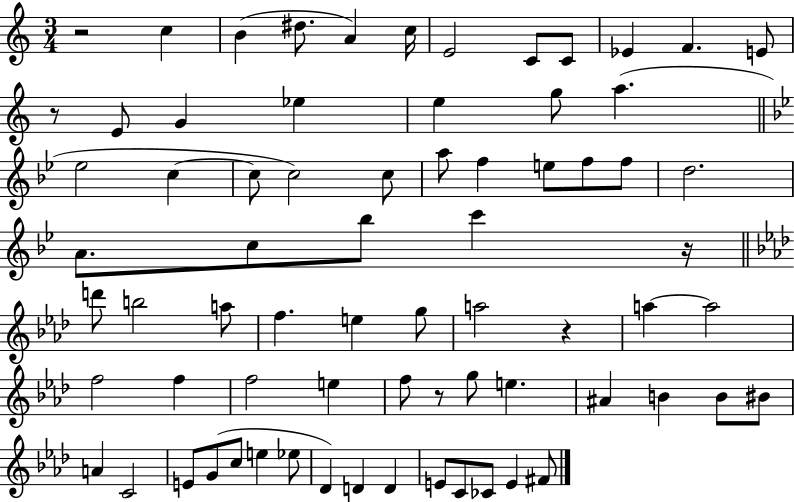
{
  \clef treble
  \numericTimeSignature
  \time 3/4
  \key c \major
  r2 c''4 | b'4( dis''8. a'4) c''16 | e'2 c'8 c'8 | ees'4 f'4. e'8 | \break r8 e'8 g'4 ees''4 | e''4 g''8 a''4.( | \bar "||" \break \key g \minor ees''2 c''4~ | c''8 c''2) c''8 | a''8 f''4 e''8 f''8 f''8 | d''2. | \break a'8. c''8 bes''8 c'''4 r16 | \bar "||" \break \key f \minor d'''8 b''2 a''8 | f''4. e''4 g''8 | a''2 r4 | a''4~ a''2 | \break f''2 f''4 | f''2 e''4 | f''8 r8 g''8 e''4. | ais'4 b'4 b'8 bis'8 | \break a'4 c'2 | e'8 g'8( c''8 e''4 ees''8 | des'4) d'4 d'4 | e'8 c'8 ces'8 e'4 fis'8 | \break \bar "|."
}